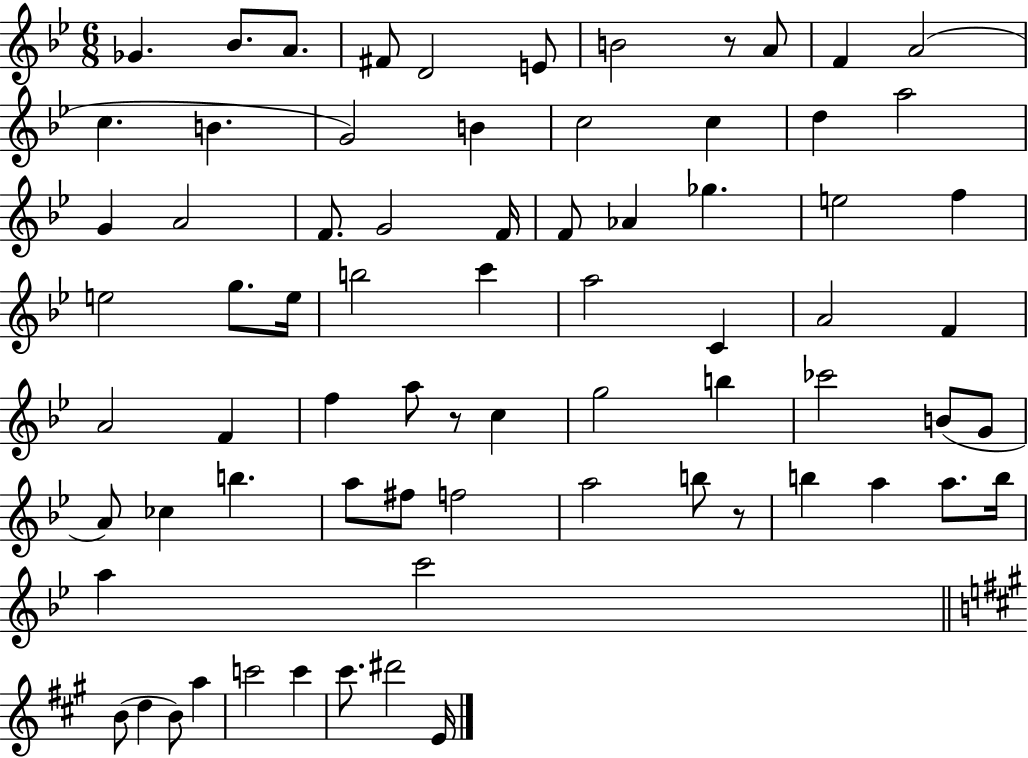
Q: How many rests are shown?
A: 3